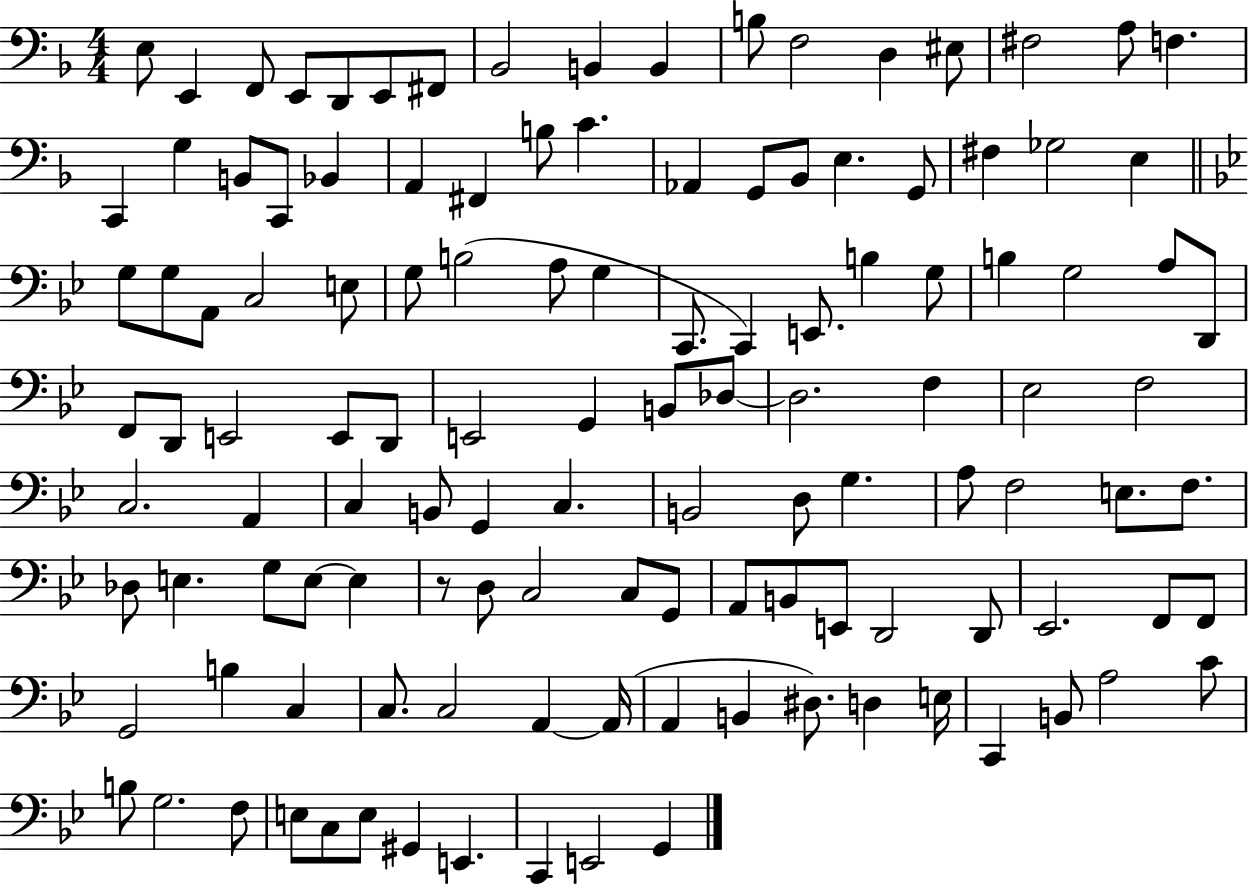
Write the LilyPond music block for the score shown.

{
  \clef bass
  \numericTimeSignature
  \time 4/4
  \key f \major
  e8 e,4 f,8 e,8 d,8 e,8 fis,8 | bes,2 b,4 b,4 | b8 f2 d4 eis8 | fis2 a8 f4. | \break c,4 g4 b,8 c,8 bes,4 | a,4 fis,4 b8 c'4. | aes,4 g,8 bes,8 e4. g,8 | fis4 ges2 e4 | \break \bar "||" \break \key g \minor g8 g8 a,8 c2 e8 | g8 b2( a8 g4 | c,8. c,4) e,8. b4 g8 | b4 g2 a8 d,8 | \break f,8 d,8 e,2 e,8 d,8 | e,2 g,4 b,8 des8~ | des2. f4 | ees2 f2 | \break c2. a,4 | c4 b,8 g,4 c4. | b,2 d8 g4. | a8 f2 e8. f8. | \break des8 e4. g8 e8~ e4 | r8 d8 c2 c8 g,8 | a,8 b,8 e,8 d,2 d,8 | ees,2. f,8 f,8 | \break g,2 b4 c4 | c8. c2 a,4~ a,16( | a,4 b,4 dis8.) d4 e16 | c,4 b,8 a2 c'8 | \break b8 g2. f8 | e8 c8 e8 gis,4 e,4. | c,4 e,2 g,4 | \bar "|."
}